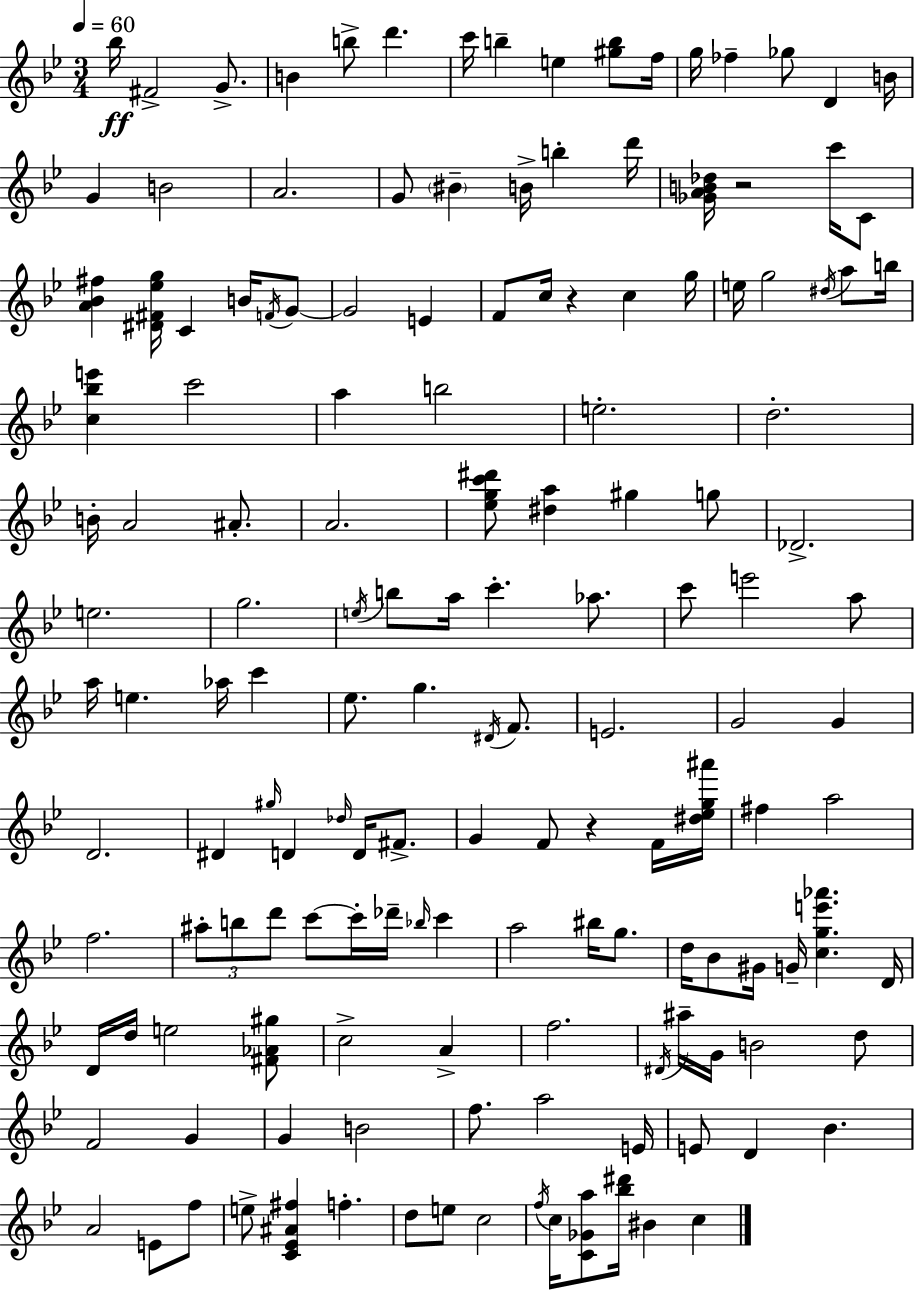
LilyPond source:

{
  \clef treble
  \numericTimeSignature
  \time 3/4
  \key g \minor
  \tempo 4 = 60
  bes''16\ff fis'2-> g'8.-> | b'4 b''8-> d'''4. | c'''16 b''4-- e''4 <gis'' b''>8 f''16 | g''16 fes''4-- ges''8 d'4 b'16 | \break g'4 b'2 | a'2. | g'8 \parenthesize bis'4-- b'16-> b''4-. d'''16 | <ges' a' b' des''>16 r2 c'''16 c'8 | \break <a' bes' fis''>4 <dis' fis' ees'' g''>16 c'4 b'16 \acciaccatura { f'16 } g'8~ | g'2 e'4 | f'8 c''16 r4 c''4 g''16 | e''16 g''2 \acciaccatura { dis''16 } a''8 b''16 | \break <c'' bes'' e'''>4 c'''2 | a''4 b''2 | e''2.-. | d''2.-. | \break b'16-. a'2 ais'8.-. | a'2. | <ees'' g'' c''' dis'''>8 <dis'' a''>4 gis''4 g''8 | des'2.-> | \break e''2. | g''2. | \acciaccatura { e''16 } b''8 a''16 c'''4.-. aes''8. | c'''8 e'''2 a''8 | \break a''16 e''4. aes''16 c'''4 | ees''8. g''4. \acciaccatura { dis'16 } f'8. | e'2. | g'2 g'4 | \break d'2. | dis'4 \grace { gis''16 } d'4 \grace { des''16 } d'16 fis'8.-> | g'4 f'8 r4 f'16 <dis'' ees'' g'' ais'''>16 | fis''4 a''2 | \break f''2. | \tuplet 3/2 { ais''8-. b''8 d'''8 } c'''8~ c'''16-. des'''16-- \grace { bes''16 } c'''4 | a''2 bis''16 g''8. | d''16 bes'8 gis'16 g'16-- <c'' g'' e''' aes'''>4. d'16 | \break d'16 d''16 e''2 <fis' aes' gis''>8 | c''2-> a'4-> | f''2. | \acciaccatura { dis'16 } ais''16-- g'16 b'2 d''8 | \break f'2 g'4 | g'4 b'2 | f''8. a''2 e'16 | e'8 d'4 bes'4. | \break a'2 e'8 f''8 | e''8-> <c' ees' ais' fis''>4 f''4.-. | d''8 e''8 c''2 | \acciaccatura { f''16 } c''16 <c' ges' a''>8 <bes'' dis'''>16 bis'4 c''4 | \break \bar "|."
}